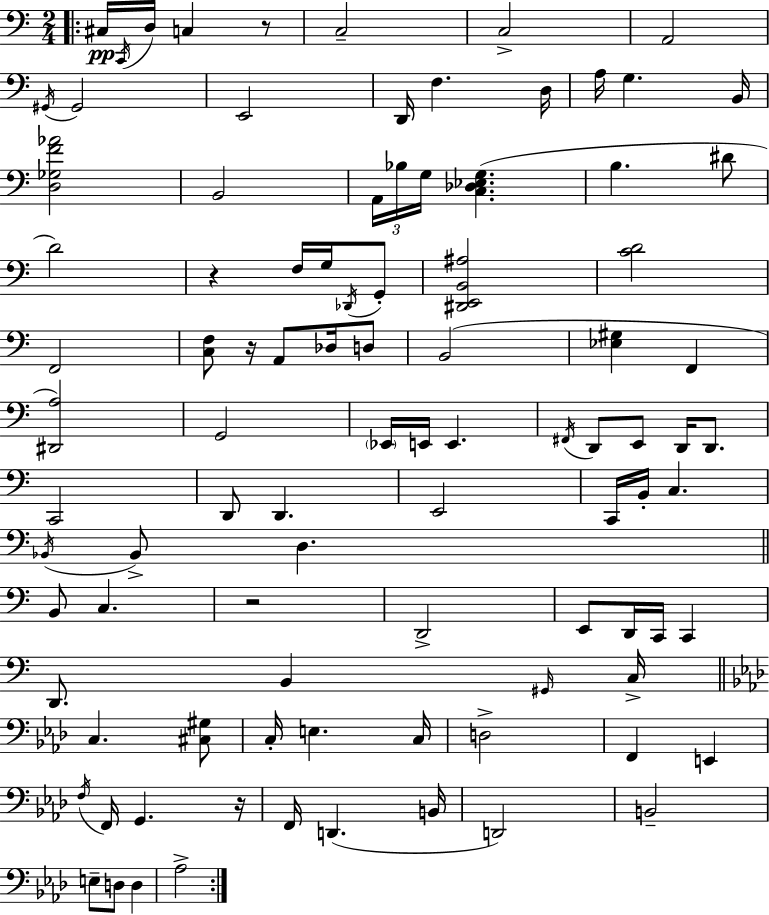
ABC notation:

X:1
T:
M:2/4
L:1/8
K:C clef=bass
|: !pp!^C,/2 {/=C,,/2} D,/2 =C,2 z | !tenuto!C,4 | !accent!C,4 | A,,4 |
{/^G,,/2} ^G,,4 | E,,4 | D,,/2 F,3 D,/2 | A,/2 G,3 B,,/2 |
[D,_G,F_A]4 | B,,4 | (3A,,/2 _B,/2 G,/2 ([C,_D,_E,G,]3 | B,3 ^D |
D4) | z2 F,/2 G,/2 {/_D,,/2} .G,, | [^D,,E,,B,,^A,]4 | [CD]4 |
F,,4 | [C,F,] z/2 A,, _D,/2 =D, | (B,,4 | [_E,^G,]2 F,,2 |
[^D,,A,]4) | G,,4 | _E,,/2 =E,,/2 =E,,3 | {/^F,,/2} D,, E,, D,,/2 D,,3/2 |
C,,4 | D,, D,,3 | E,,4 | C,,/2 .B,,/2 C,3 |
{/_B,,/2} !accent!_B,, D,3 ||
K:C clef=bass
B,, C,3 | z4 | !accent!D,,4 | E,, D,,/2 C,,/2 C,,2 |
D,,3/2 B,,2 {^G,,/2} !accent!C,/2 ||
K:Ab clef=bass
C,3 [^C,^G,] | .C,/2 =E,3 C,/2 | !accent!=D,4 | F,,2 =E,,2 |
{/F,/2} F,,/2 G,,3 z/2 | F,,/2 (=D,,3 =B,,/2 | =D,,4) | !tenuto!=B,,4 |
!tenuto!=E, =D, =D,2 | !accent!A,4 :|